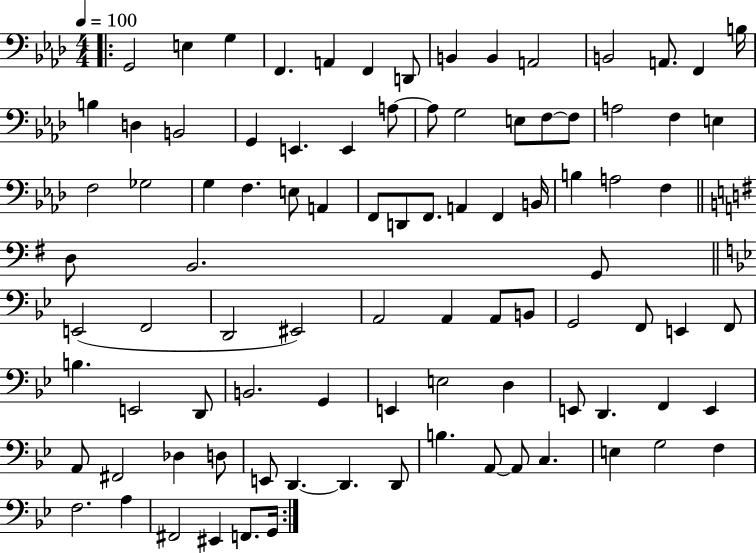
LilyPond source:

{
  \clef bass
  \numericTimeSignature
  \time 4/4
  \key aes \major
  \tempo 4 = 100
  \repeat volta 2 { \bar ".|:" g,2 e4 g4 | f,4. a,4 f,4 d,8 | b,4 b,4 a,2 | b,2 a,8. f,4 b16 | \break b4 d4 b,2 | g,4 e,4. e,4 a8~ | a8 g2 e8 f8~ f8 | a2 f4 e4 | \break f2 ges2 | g4 f4. e8 a,4 | f,8 d,8 f,8. a,4 f,4 b,16 | b4 a2 f4 | \break \bar "||" \break \key g \major d8 b,2. g,8 | \bar "||" \break \key g \minor e,2( f,2 | d,2 eis,2) | a,2 a,4 a,8 b,8 | g,2 f,8 e,4 f,8 | \break b4. e,2 d,8 | b,2. g,4 | e,4 e2 d4 | e,8 d,4. f,4 e,4 | \break a,8 fis,2 des4 d8 | e,8 d,4.~ d,4. d,8 | b4. a,8~ a,8 c4. | e4 g2 f4 | \break f2. a4 | fis,2 eis,4 f,8. g,16 | }
}